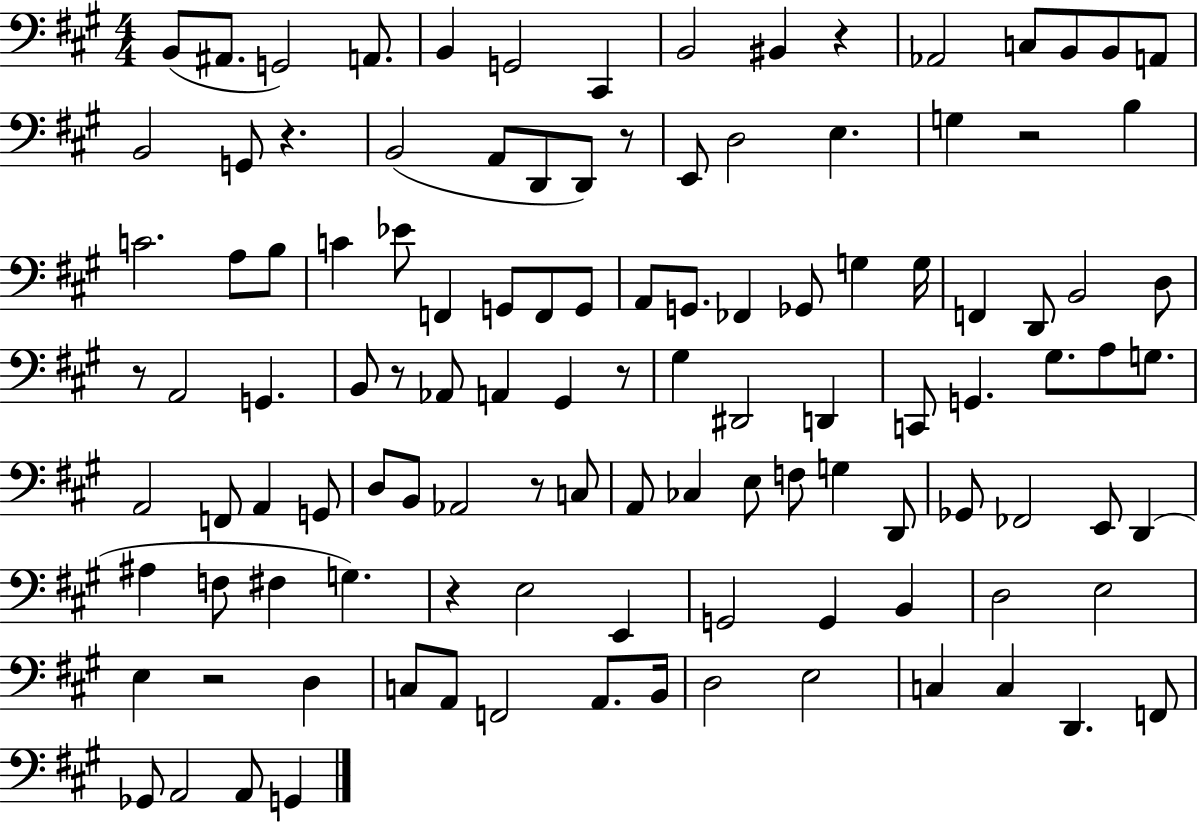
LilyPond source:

{
  \clef bass
  \numericTimeSignature
  \time 4/4
  \key a \major
  b,8( ais,8. g,2) a,8. | b,4 g,2 cis,4 | b,2 bis,4 r4 | aes,2 c8 b,8 b,8 a,8 | \break b,2 g,8 r4. | b,2( a,8 d,8 d,8) r8 | e,8 d2 e4. | g4 r2 b4 | \break c'2. a8 b8 | c'4 ees'8 f,4 g,8 f,8 g,8 | a,8 g,8. fes,4 ges,8 g4 g16 | f,4 d,8 b,2 d8 | \break r8 a,2 g,4. | b,8 r8 aes,8 a,4 gis,4 r8 | gis4 dis,2 d,4 | c,8 g,4. gis8. a8 g8. | \break a,2 f,8 a,4 g,8 | d8 b,8 aes,2 r8 c8 | a,8 ces4 e8 f8 g4 d,8 | ges,8 fes,2 e,8 d,4( | \break ais4 f8 fis4 g4.) | r4 e2 e,4 | g,2 g,4 b,4 | d2 e2 | \break e4 r2 d4 | c8 a,8 f,2 a,8. b,16 | d2 e2 | c4 c4 d,4. f,8 | \break ges,8 a,2 a,8 g,4 | \bar "|."
}